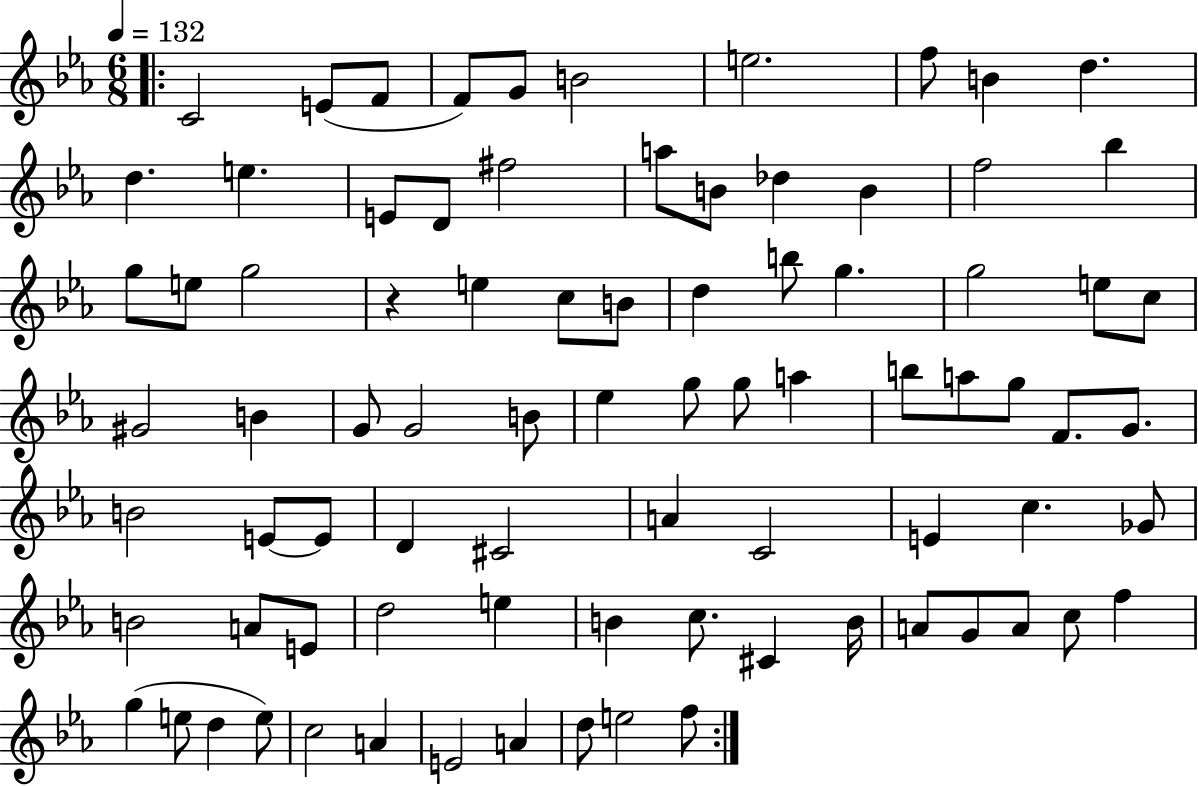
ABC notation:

X:1
T:
M:6/8
L:1/8
Q:1/4=132
K:Eb
|: C4 (=E F | F) G =B4 | =e6 | f =B2 d3 |
d3 =e3 | =E D ^f4 | =a =B _d2 =B2 | f4 b2 |
g =e g4 | z2 =e2 c =B | d2 =b g3 | g4 =e c |
^G4 =B2 | G G4 =B | e2 g g =a2 | =b =a g F3/2 G3/2 |
=B4 =E- =E | D2 ^C4 | =A2 C4 | =E2 c3 _G |
=B4 =A =E | d4 =e2 | =B2 c3/2 ^C2 =B/2 | =A G =A c f2 |
(g2 =e d2 =e) | c4 =A2 | =E4 =A2 | d =e4 f :|